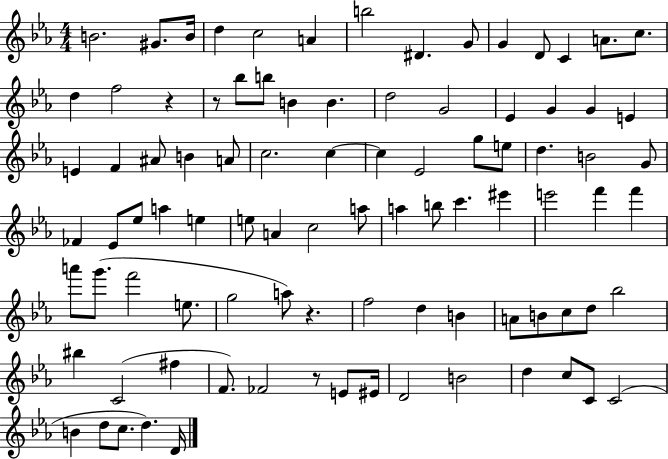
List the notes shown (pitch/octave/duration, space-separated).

B4/h. G#4/e. B4/s D5/q C5/h A4/q B5/h D#4/q. G4/e G4/q D4/e C4/q A4/e. C5/e. D5/q F5/h R/q R/e Bb5/e B5/e B4/q B4/q. D5/h G4/h Eb4/q G4/q G4/q E4/q E4/q F4/q A#4/e B4/q A4/e C5/h. C5/q C5/q Eb4/h G5/e E5/e D5/q. B4/h G4/e Fb4/q Eb4/e Eb5/e A5/q E5/q E5/e A4/q C5/h A5/e A5/q B5/e C6/q. E#6/q E6/h F6/q F6/q A6/e G6/e. F6/h E5/e. G5/h A5/e R/q. F5/h D5/q B4/q A4/e B4/e C5/e D5/e Bb5/h B#5/q C4/h F#5/q F4/e. Fb4/h R/e E4/e E#4/s D4/h B4/h D5/q C5/e C4/e C4/h B4/q D5/e C5/e. D5/q. D4/s